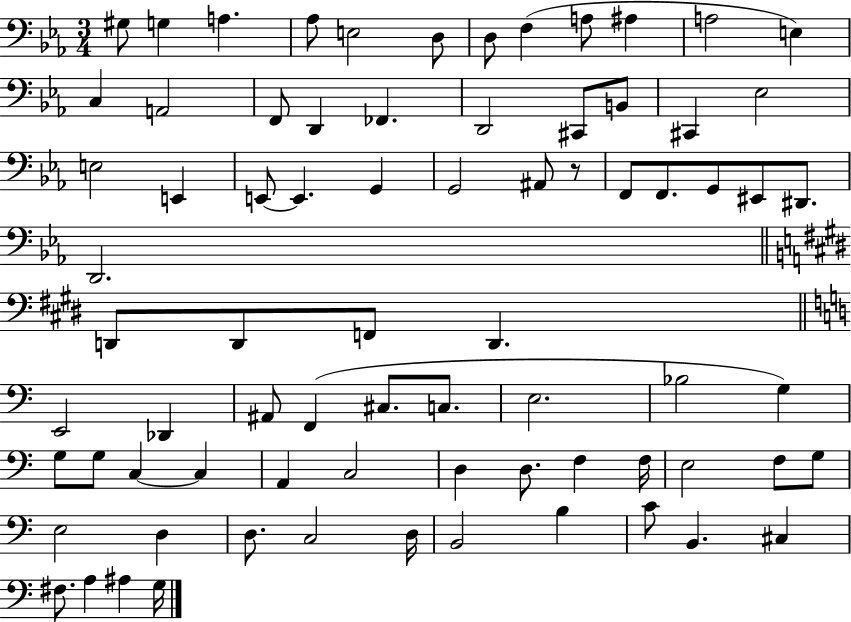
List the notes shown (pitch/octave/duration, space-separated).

G#3/e G3/q A3/q. Ab3/e E3/h D3/e D3/e F3/q A3/e A#3/q A3/h E3/q C3/q A2/h F2/e D2/q Fb2/q. D2/h C#2/e B2/e C#2/q Eb3/h E3/h E2/q E2/e E2/q. G2/q G2/h A#2/e R/e F2/e F2/e. G2/e E#2/e D#2/e. D2/h. D2/e D2/e F2/e D2/q. E2/h Db2/q A#2/e F2/q C#3/e. C3/e. E3/h. Bb3/h G3/q G3/e G3/e C3/q C3/q A2/q C3/h D3/q D3/e. F3/q F3/s E3/h F3/e G3/e E3/h D3/q D3/e. C3/h D3/s B2/h B3/q C4/e B2/q. C#3/q F#3/e. A3/q A#3/q G3/s